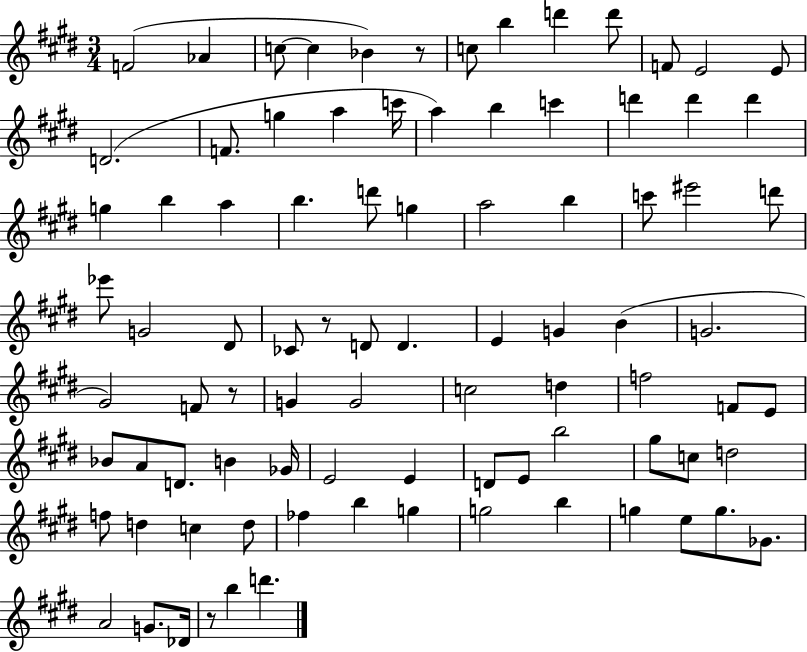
X:1
T:
M:3/4
L:1/8
K:E
(=F4 _A2 | =c- =c2 _B2) z | =c b2 =d'2 =d' | =F E4 E |
(=D6 | =F3/2 =g2 a2 =c'/2 | a2) b2 =c'2 | =d'2 =d'2 =d'2 |
=g2 b2 a2 | b3 =d' =g2 | a4 b2 | =c' ^e'4 =d' |
_e' =G4 D | _C z =D =D3 | E2 =G2 (B2 | =G6 |
G4) =F z | =G2 =G4 | =c4 =d2 | =f4 =F E |
_B A =D3/2 =B2 _G/2 | E4 E2 | =D E b4 | g =c =d4 |
=f =d2 =c2 =d | _f2 b2 =g2 | =g4 b2 | =g2 e =g3/2 _G3/2 |
A4 =G3/2 _D/2 | z b2 =d'3 |]